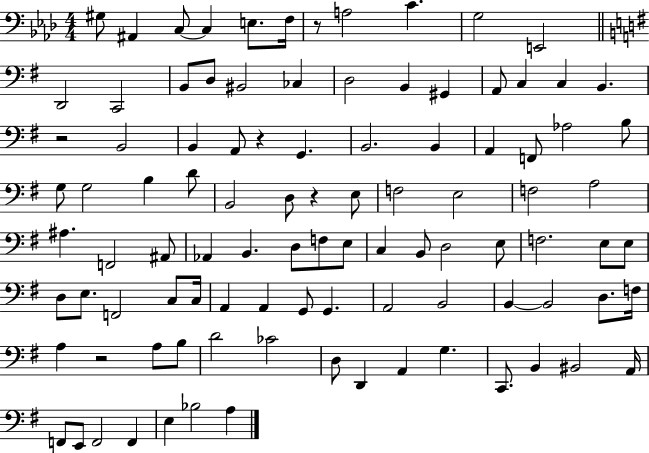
X:1
T:
M:4/4
L:1/8
K:Ab clef=bass
^G, ^A,,2 C,- C,2 =E,3/2 F,/2 | z =A,4 C3 | G,4 =E,,4 ||
K:Em clef=bass
D,,4 C,,4 | B,, D, ^B,,4 _C,2 | D,4 B,,2 ^G,,2 | A,, C,2 C,2 B,,3 |
z4 B,,4 | B,,2 A,, z2 G,,3 | B,,6 B,,2 | A,,2 =F,, _A,4 B, |
G, G,4 B,2 D | B,,4 D, z2 E, | =F,4 E,4 | =F,4 A,4 |
^A,3 =F,,4 ^A,, | _A,,2 B,,3 D, =F, E, | C,2 B,, D,4 E, | =F,6 E, E, |
D, E,3/2 =F,,4 C, C,/2 | A,,2 A,,2 G,, G,,3 | A,,4 B,,4 | B,,2- B,,4 D,3/2 =F,/2 |
A,2 z4 A, B, | D4 _C4 | D, D,,2 A,,2 G,3 | C,,3/2 B,,2 ^B,,4 A,,/2 |
=F,, E,, =F,,4 =F,,2 | E,2 _B,4 A,2 |]